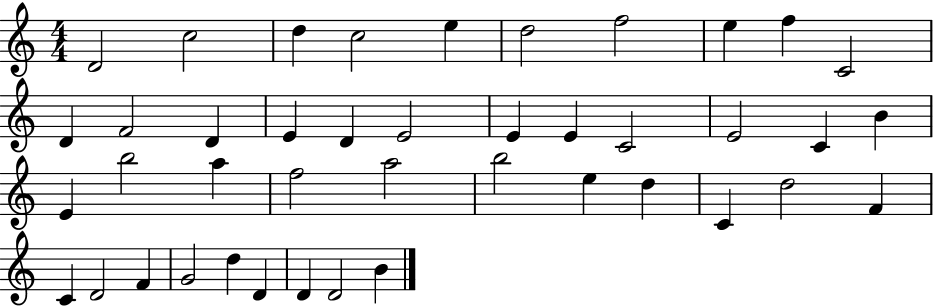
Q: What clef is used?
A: treble